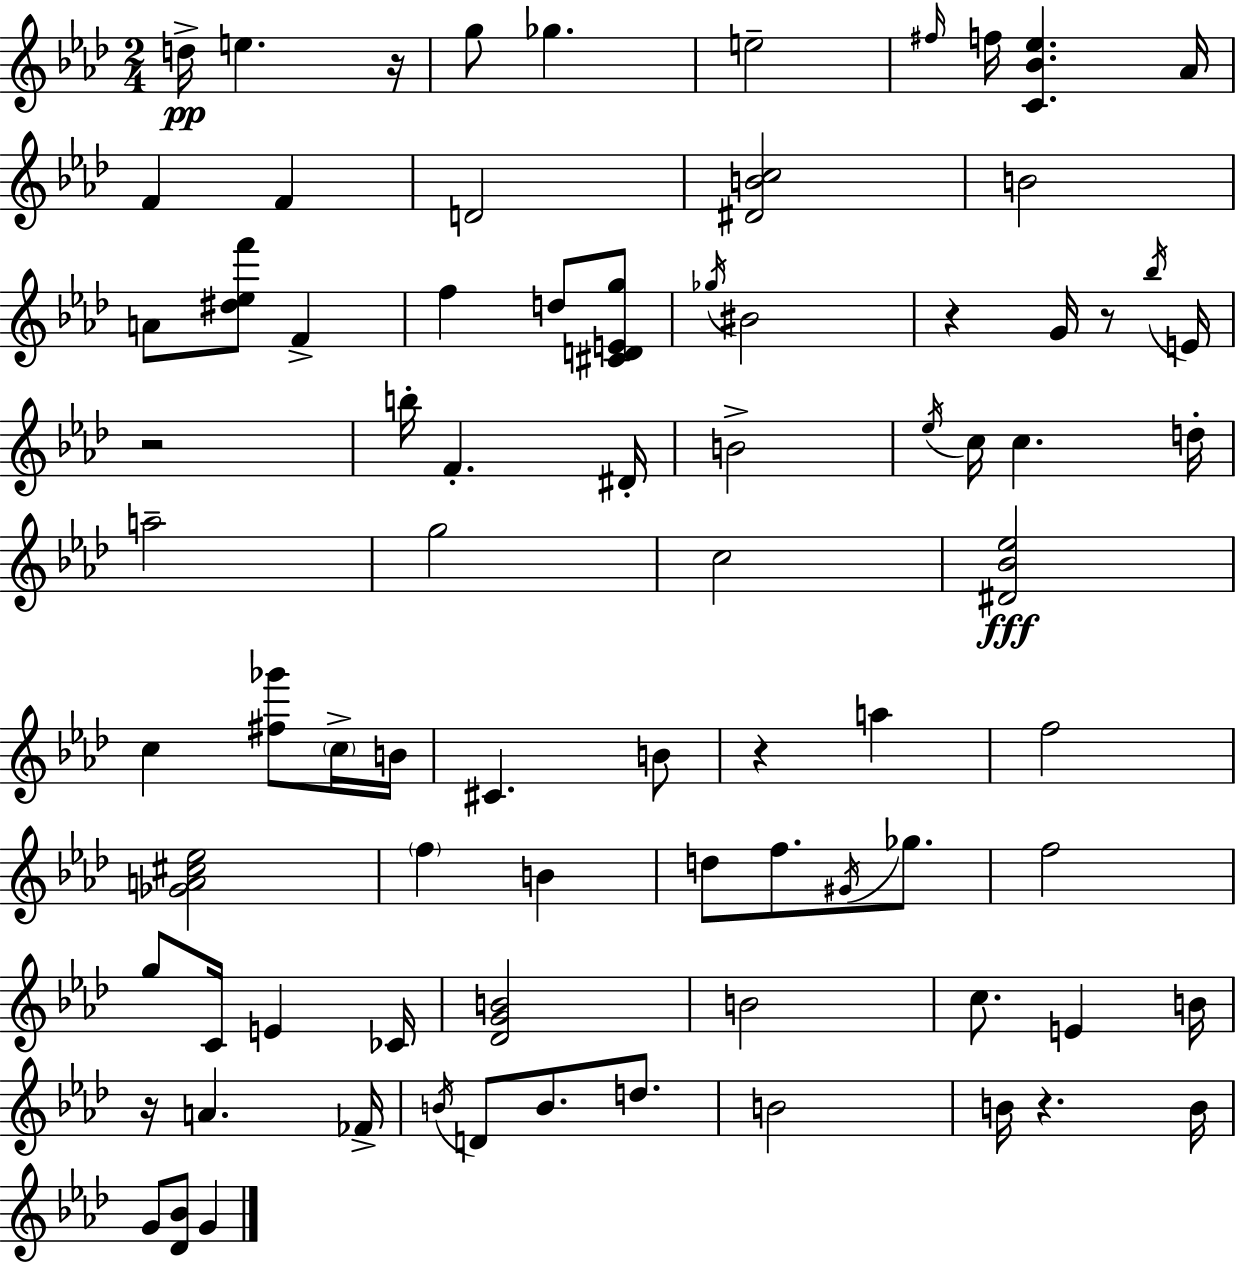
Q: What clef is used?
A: treble